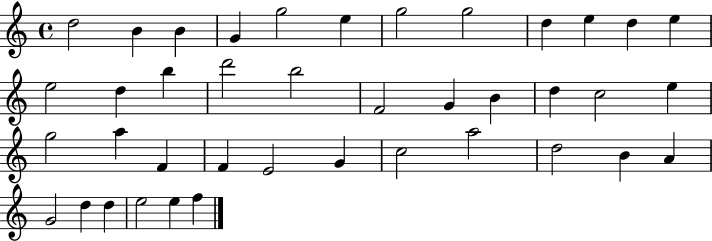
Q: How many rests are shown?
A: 0